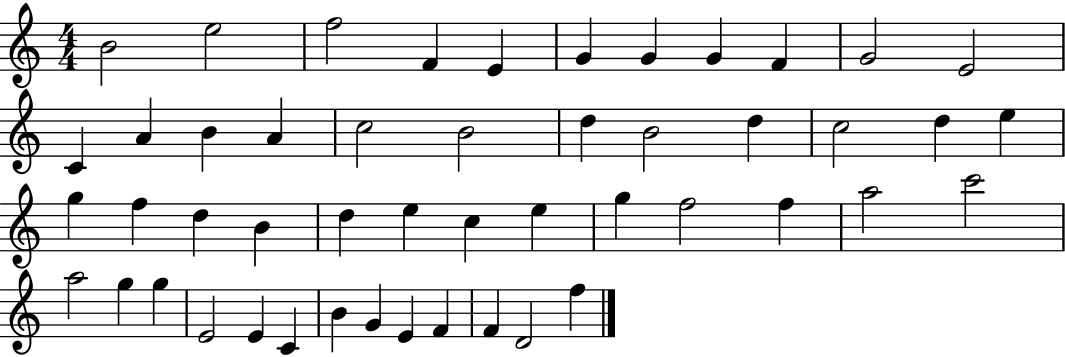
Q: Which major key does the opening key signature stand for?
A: C major